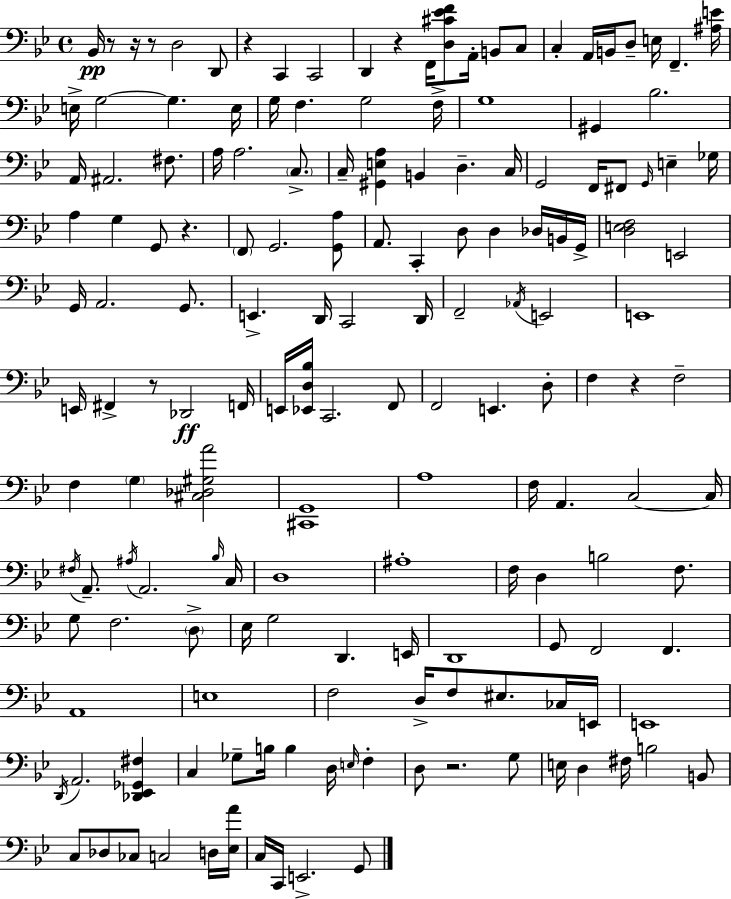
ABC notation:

X:1
T:
M:C
L:1/8
K:Bb clef=bass
!pp!B,,/2 z z/2 z D,4 D,, | z2 C,,2 C,,4 | D,,2 z2 F,,/2 [D,^CEF] .A,,/2 =B,, =C, | .C,2 A,,/2 =B,,/2 !tenuto!D, =E,/2 !tenuto!F,,3 [^A,=E]/2 |
!accent!=E,/2 G,4- G,3 =E,/2 | G,/2 F,3 G,4 !accent!F,/2 | G,8 | ^G,,2 B,6 |
A,,/2 ^A,,6 ^F,3/2 | A,/2 A,6 !accent!C,3/2 | !tenuto!C,/2 [^G,,=E,A,]2 =B,,2 !tenuto!D,3 C,/2 | G,,4 F,,/2 ^F,, {G,,/2} !tenuto!=E,2 _G,/2 |
A,2 G,2 G,, z3 | F,, G,,6 [G,,A,] | A,,3/2 .C,,2 D, D,2 _D,/2 =B,,/2 !accent!G,,/2 | [D,=E,F,]4 =E,,4 |
G,,/2 A,,6 G,,3/2 | !accent!=E,,3 D,,/2 C,,4 D,,/2 | !tenuto!F,,4 {/_A,,/2} =E,,4 | =E,,8 |
=E,,/2 !accent!^F,,2 z !ff!_D,,4 =F,,/2 | =E,,/2 [_E,,D,B,]/2 C,,6 F,, | F,,4 =E,,3 .D, | F,2 z2 !tenuto!F,4 |
F,2 G,2 [^C,_D,^G,A]4 | [^C,,G,,]8 | A,8 | F,/2 A,,3 C,4- C,/2 |
{/^F,/2} !tenuto!A,,3/2 {/^A,/2} =A,,6 {B,/2} C,/2 | D,8 | .^A,8 | F,/2 D,2 =B,4 F,3/2 |
G, F,6 !accent!D, | E,/2 G,4 D,,3 =E,,/2 | D,,8 | G,, F,,4 F,,3 |
A,,8 | =E,8 | F,4 !accent!D,/2 F, ^E,3/2 _C,/2 =E,,/2 | =E,,8 |
{/D,,/2} A,,6 [_D,,E,,_G,,^F,]2 | C,2 !tenuto!_G, =B,/2 =B,2 D,/2 {=E,/2} .F,2 | D, z6 G, | =E,/2 D,2 ^F,/2 =B,4 =B,, |
C, _D, _C, =C,4 =D,/2 [E,A]/2 | C,/2 C,,/2 !accent!=E,,6 G,, |]